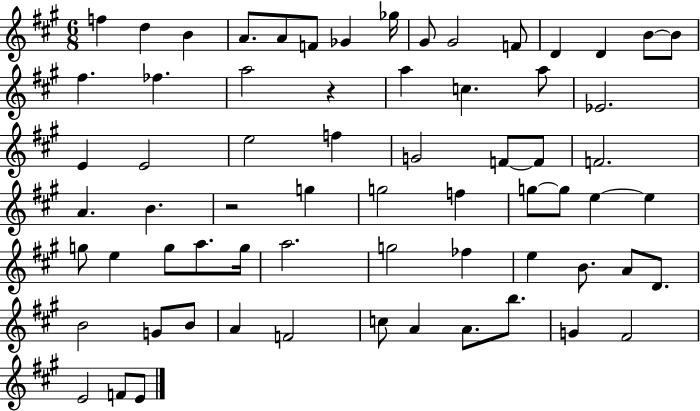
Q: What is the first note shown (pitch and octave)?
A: F5